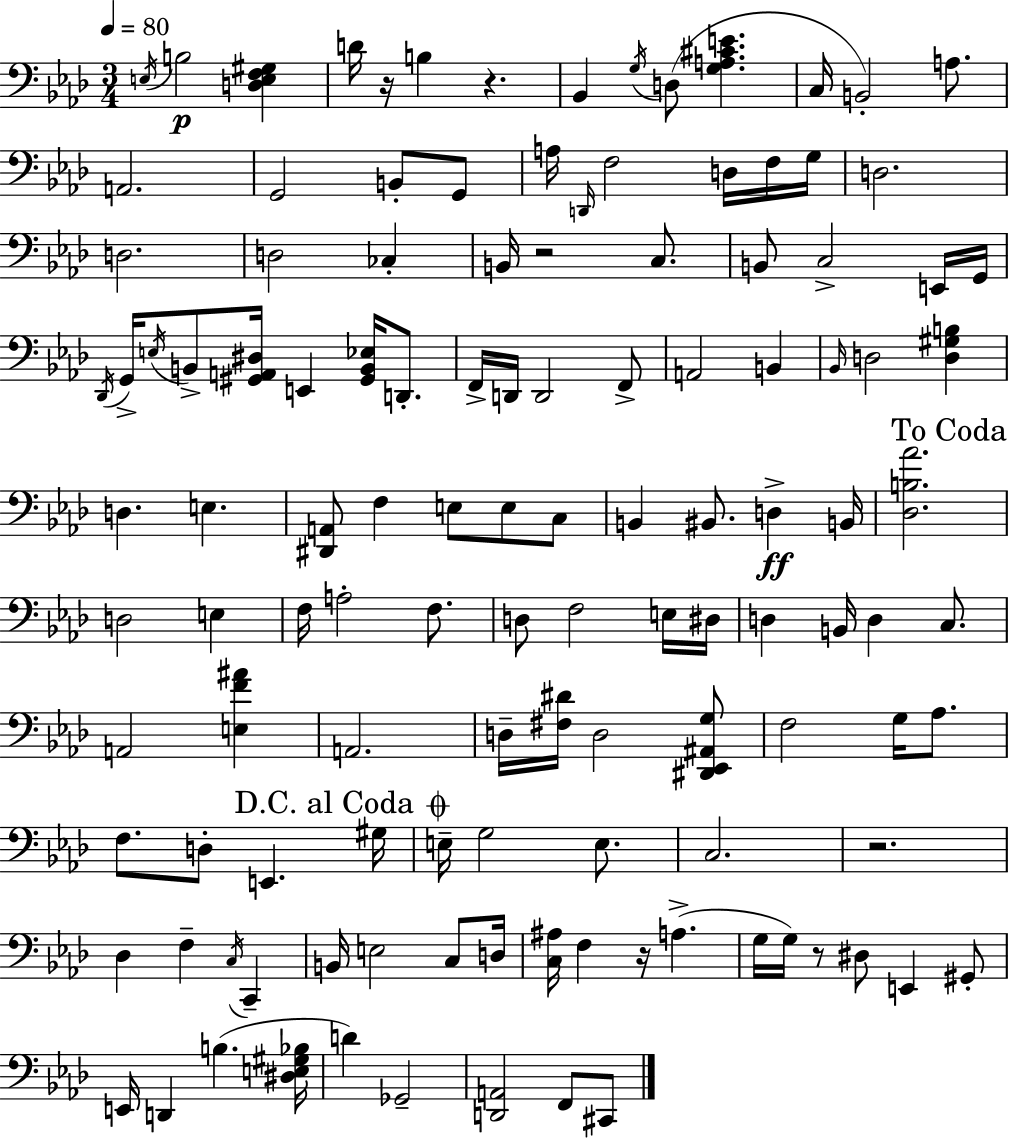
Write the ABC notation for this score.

X:1
T:
M:3/4
L:1/8
Q:1/4=80
K:Fm clef=bass
{/=E,/2} !p!=B,4 [=D,=E,F,^G,]2 | =D/2 z/2 =B,2 z3 | B,,2 {/G,/2} (=D, [G,=A,^C=E]3 | C,/2 .=B,,4) =A,3/2 |
=A,,6 | G,,4 .=B,, G,, | =A,/2 {=D,,/2} F,4 =D,/2 F,/2 G,/2 | =D,6 |
=D,6 | =D,4 ._C,2 | =B,,/2 z4 C,3/2 | =B,, !accent!C,4 =E,,/2 G,,/2 |
{/D,,/2} !accent!G,,/2 {/=E,/2} !accent!=B,, [^G,,=A,,^D,]/2 =E,,2 [^G,,=B,,_E,]/2 .=D,,3/2 | !accent!F,,/2 =D,,/2 =D,,4 !accent!F,, | =A,,4 =B,,2 | {B,,/2} =D,4 [=D,^G,=B,]2 |
=D,3 =E,3 | [^D,,=A,,] F,2 =E, =E, C, | =B,,2 ^B,,3/2 !ff!!accent!=D,2 =B,,/2 | [D,=B,A]6 "^To Coda"|
=D,4 =E,2 | F,/2 .=A,4 F,3/2 | =D, F,4 =E,/2 ^D,/2 | =D,2 =B,,/2 =D,2 C,3/2 |
=A,,4 [=E,F^A]2 | =A,,6 | !tenuto!=D,/2 [^F,^D]/2 =D,4 [^D,,E,,^A,,G,] | F,4 G,/2 A,3/2 |
F,3/2 .=D, =E,,3 ^G,/2 "^D.C. al Coda"| !coda!!tenuto!=E,/2 G,4 =E,3/2 | C,6 | z6 |
D,2 !tenuto!F,2 {/C,/2} !tenuto!C,,2 | =B,,/2 =E,4 C, =D,/2 | [C,^A,]/2 F,2 z/2 (!accent!=A,3 | G,/2 G,/2) z ^D, =E,,2 .^G,, |
=E,,/2 =D,,2 (=B,3 [^D,=E,^G,_B,]/2 | =D2) !tenuto!_G,,4 | [=D,,=A,,]4 F,, ^C,, |]